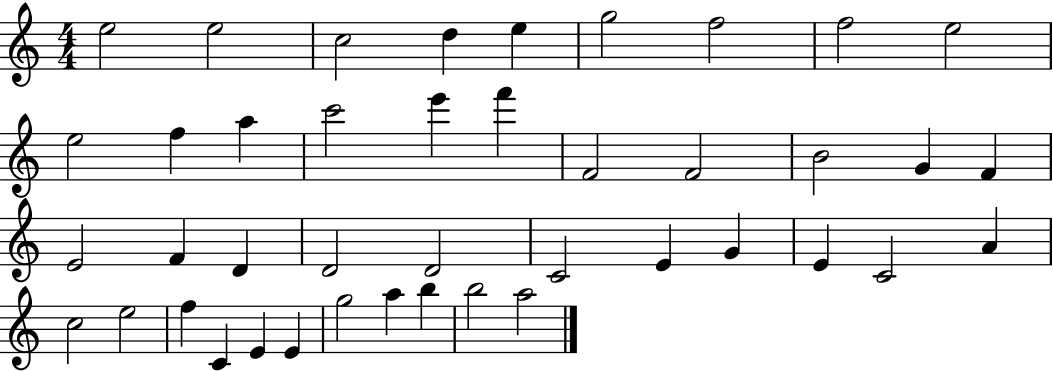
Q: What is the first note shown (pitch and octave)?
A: E5